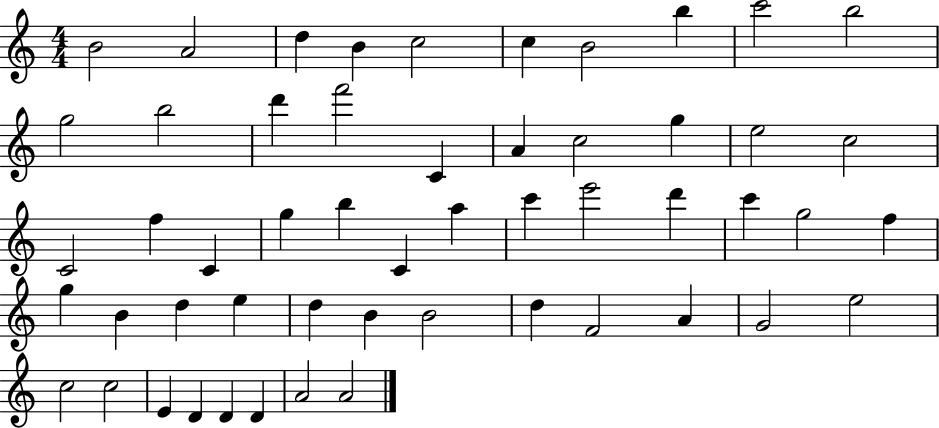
B4/h A4/h D5/q B4/q C5/h C5/q B4/h B5/q C6/h B5/h G5/h B5/h D6/q F6/h C4/q A4/q C5/h G5/q E5/h C5/h C4/h F5/q C4/q G5/q B5/q C4/q A5/q C6/q E6/h D6/q C6/q G5/h F5/q G5/q B4/q D5/q E5/q D5/q B4/q B4/h D5/q F4/h A4/q G4/h E5/h C5/h C5/h E4/q D4/q D4/q D4/q A4/h A4/h